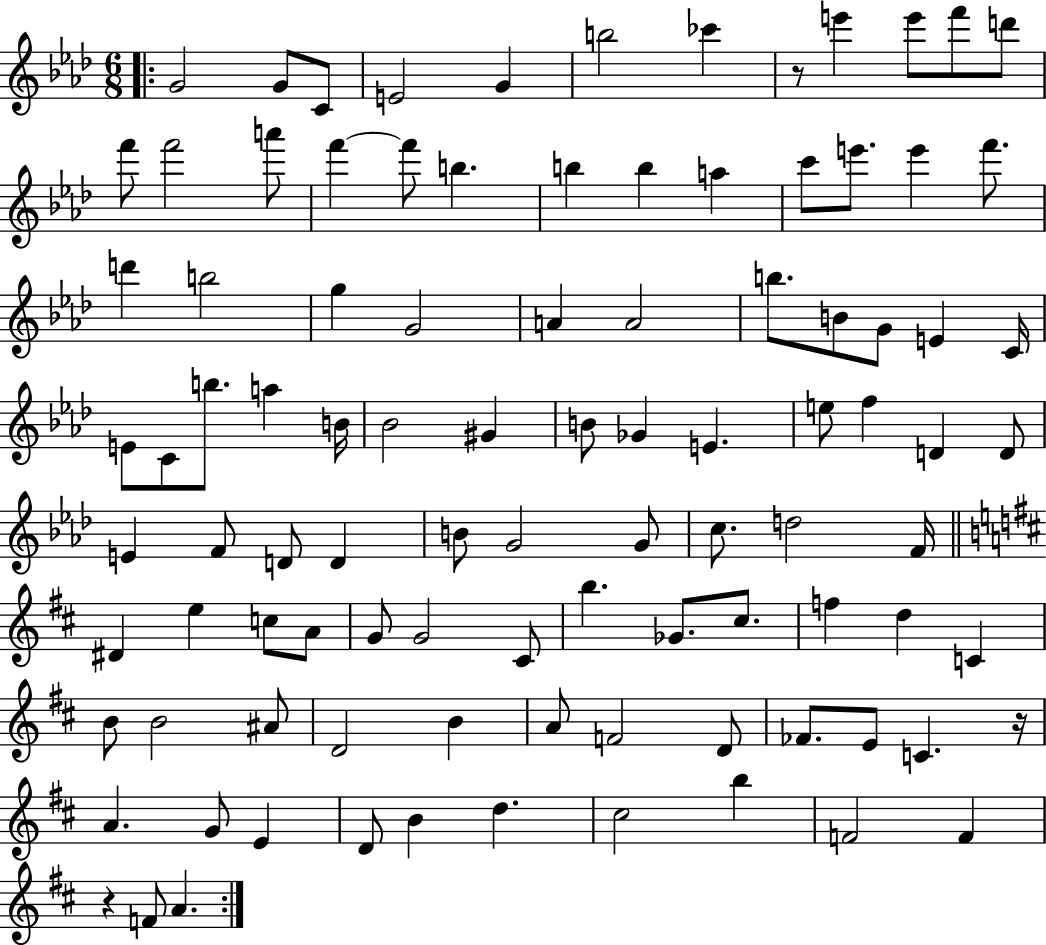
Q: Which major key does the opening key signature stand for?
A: Ab major